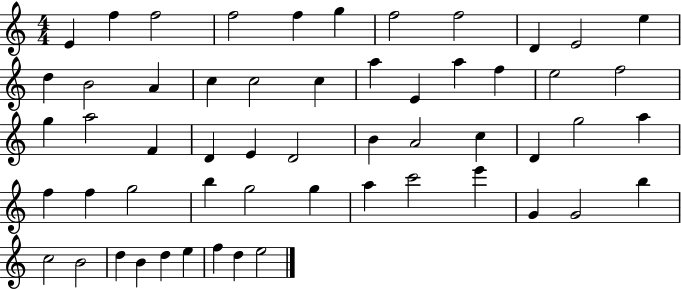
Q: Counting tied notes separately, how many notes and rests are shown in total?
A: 56